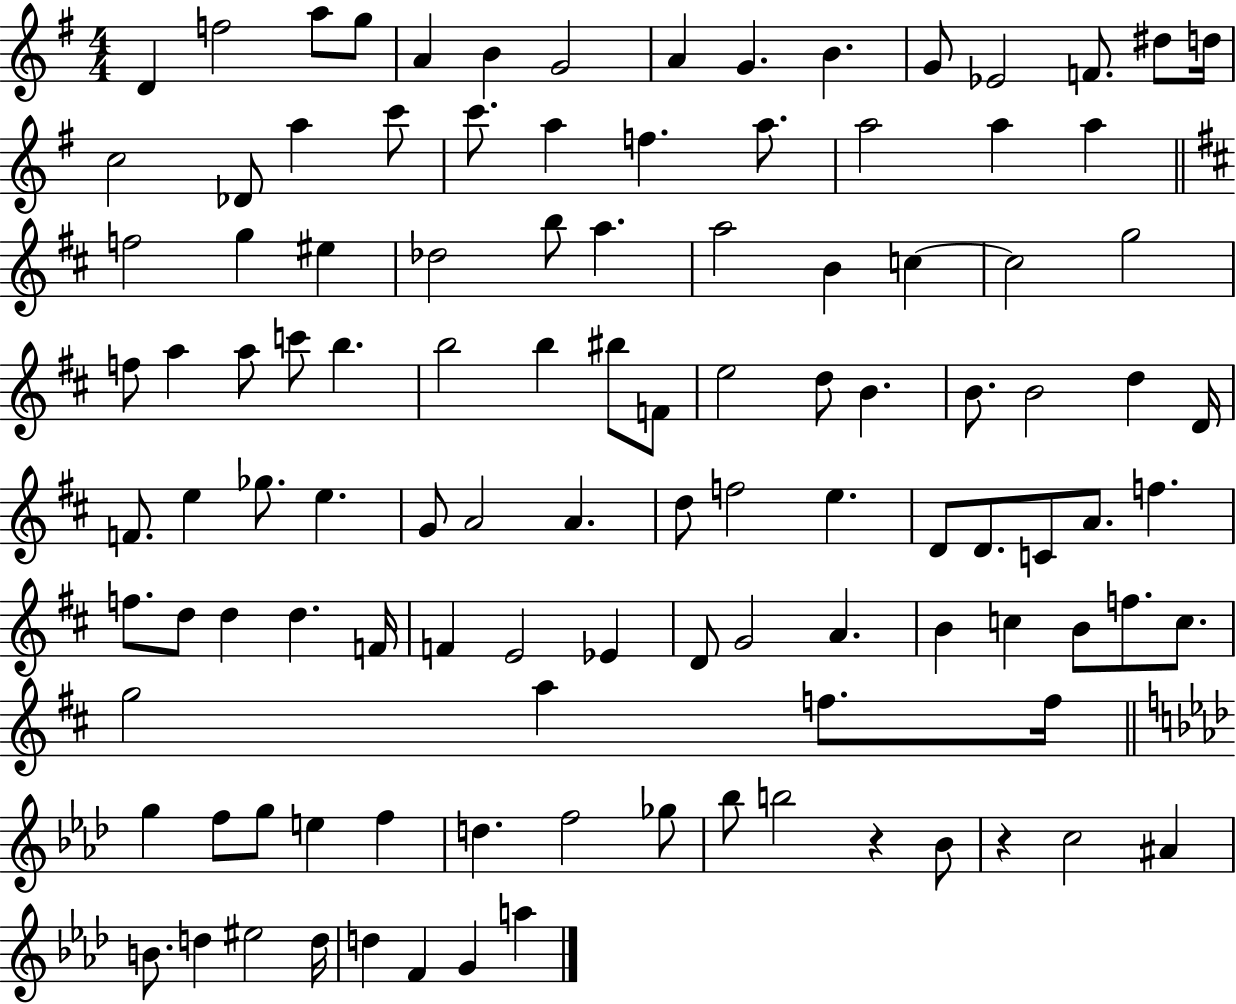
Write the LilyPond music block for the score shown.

{
  \clef treble
  \numericTimeSignature
  \time 4/4
  \key g \major
  d'4 f''2 a''8 g''8 | a'4 b'4 g'2 | a'4 g'4. b'4. | g'8 ees'2 f'8. dis''8 d''16 | \break c''2 des'8 a''4 c'''8 | c'''8. a''4 f''4. a''8. | a''2 a''4 a''4 | \bar "||" \break \key b \minor f''2 g''4 eis''4 | des''2 b''8 a''4. | a''2 b'4 c''4~ | c''2 g''2 | \break f''8 a''4 a''8 c'''8 b''4. | b''2 b''4 bis''8 f'8 | e''2 d''8 b'4. | b'8. b'2 d''4 d'16 | \break f'8. e''4 ges''8. e''4. | g'8 a'2 a'4. | d''8 f''2 e''4. | d'8 d'8. c'8 a'8. f''4. | \break f''8. d''8 d''4 d''4. f'16 | f'4 e'2 ees'4 | d'8 g'2 a'4. | b'4 c''4 b'8 f''8. c''8. | \break g''2 a''4 f''8. f''16 | \bar "||" \break \key aes \major g''4 f''8 g''8 e''4 f''4 | d''4. f''2 ges''8 | bes''8 b''2 r4 bes'8 | r4 c''2 ais'4 | \break b'8. d''4 eis''2 d''16 | d''4 f'4 g'4 a''4 | \bar "|."
}